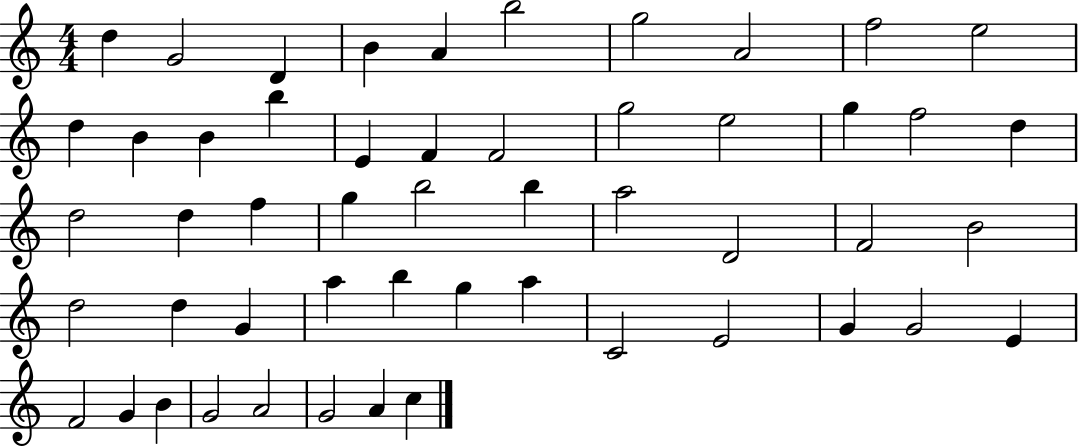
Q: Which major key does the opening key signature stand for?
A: C major